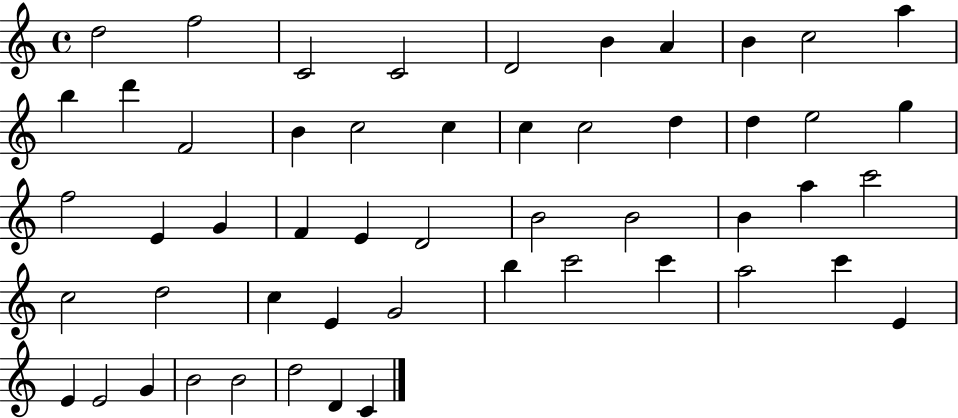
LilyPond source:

{
  \clef treble
  \time 4/4
  \defaultTimeSignature
  \key c \major
  d''2 f''2 | c'2 c'2 | d'2 b'4 a'4 | b'4 c''2 a''4 | \break b''4 d'''4 f'2 | b'4 c''2 c''4 | c''4 c''2 d''4 | d''4 e''2 g''4 | \break f''2 e'4 g'4 | f'4 e'4 d'2 | b'2 b'2 | b'4 a''4 c'''2 | \break c''2 d''2 | c''4 e'4 g'2 | b''4 c'''2 c'''4 | a''2 c'''4 e'4 | \break e'4 e'2 g'4 | b'2 b'2 | d''2 d'4 c'4 | \bar "|."
}